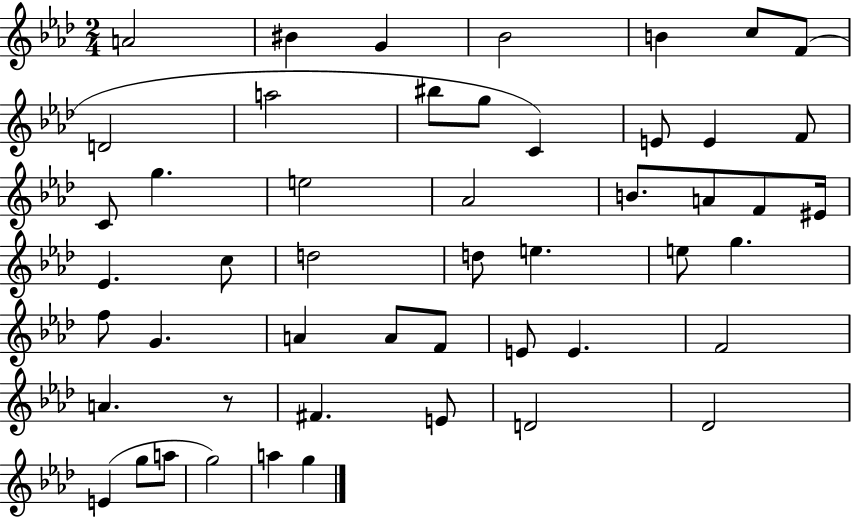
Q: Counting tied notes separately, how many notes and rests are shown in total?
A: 50